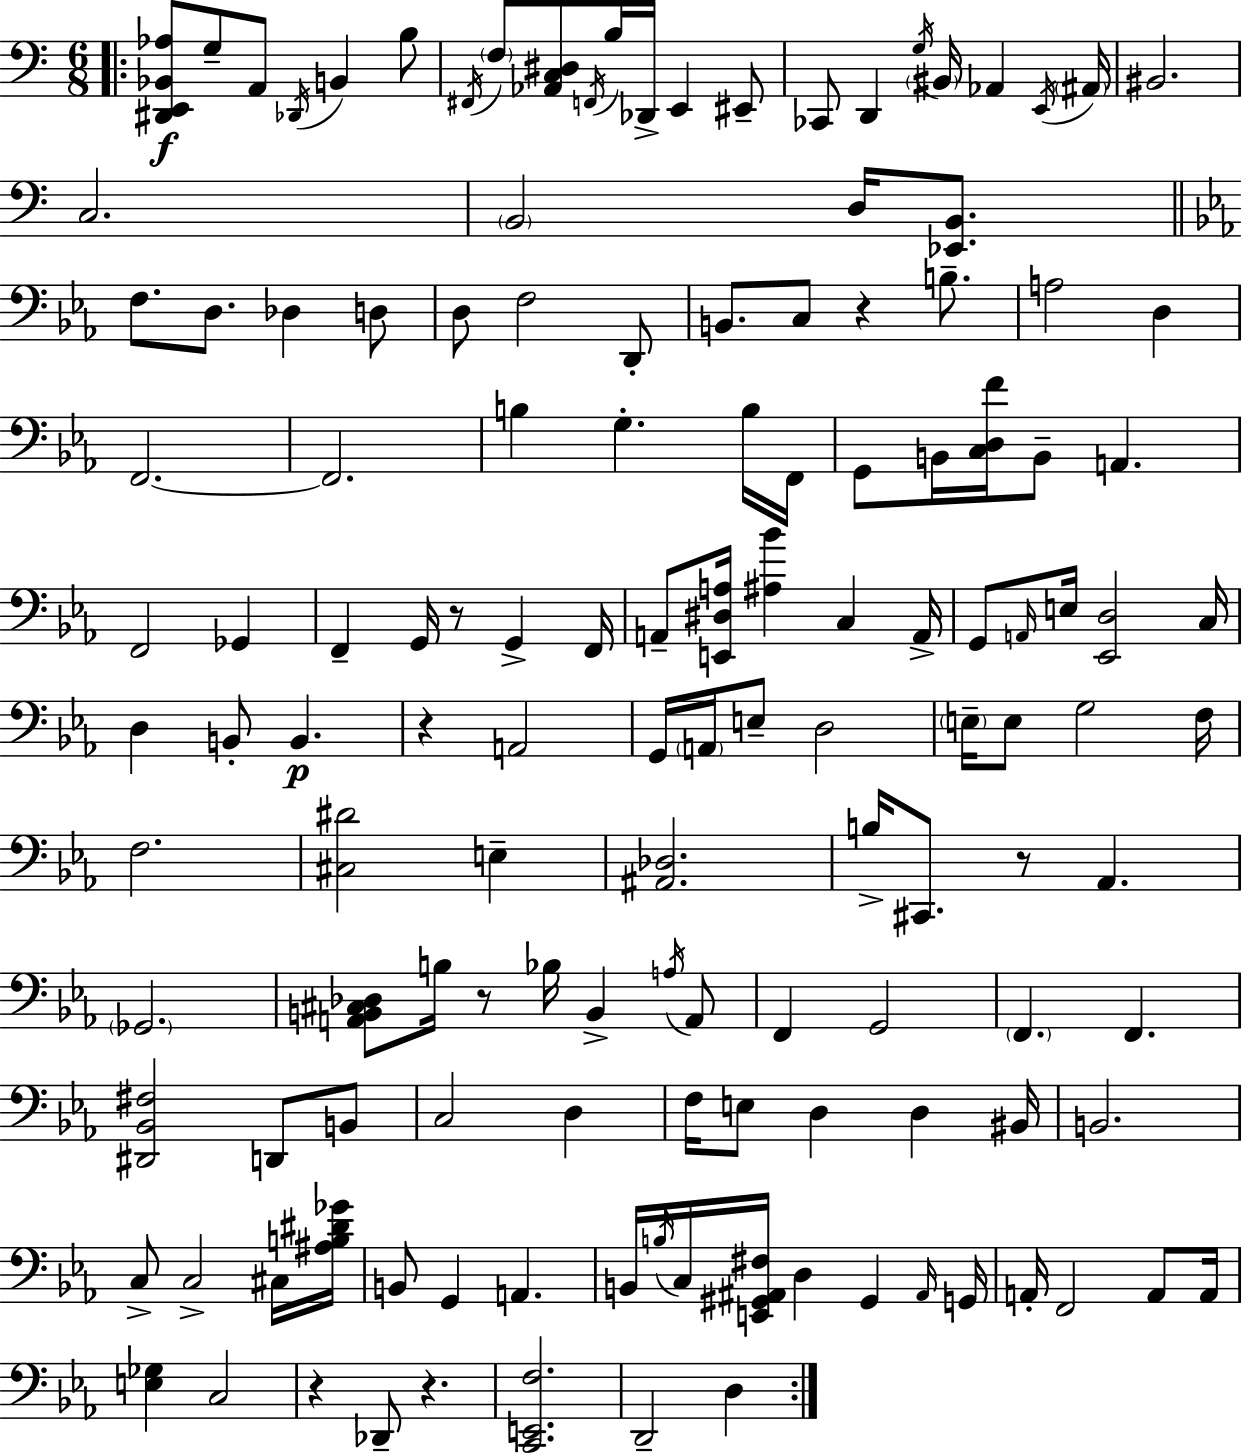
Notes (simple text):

[D#2,E2,Bb2,Ab3]/e G3/e A2/e {Db2/s} B2/q B3/e {F#2/s} F3/e [Ab2,C3,D#3]/e {F2/s} B3/s Db2/s E2/q E#2/e Cb2/e D2/q {G3/s} B#2/s Ab2/q {E2/s} A#2/s B#2/h. C3/h. B2/h D3/s [Eb2,B2]/e. F3/e. D3/e. Db3/q D3/e D3/e F3/h D2/e B2/e. C3/e R/q B3/e. A3/h D3/q F2/h. F2/h. B3/q G3/q. B3/s F2/s G2/e B2/s [C3,D3,F4]/s B2/e A2/q. F2/h Gb2/q F2/q G2/s R/e G2/q F2/s A2/e [E2,D#3,A3]/s [A#3,Bb4]/q C3/q A2/s G2/e {A2/s} E3/s [Eb2,D3]/h C3/s D3/q B2/e B2/q. R/q A2/h G2/s A2/s E3/e D3/h E3/s E3/e G3/h F3/s F3/h. [C#3,D#4]/h E3/q [A#2,Db3]/h. B3/s C#2/e. R/e Ab2/q. Gb2/h. [A2,B2,C#3,Db3]/e B3/s R/e Bb3/s B2/q {A3/s} A2/e F2/q G2/h F2/q. F2/q. [D#2,Bb2,F#3]/h D2/e B2/e C3/h D3/q F3/s E3/e D3/q D3/q B#2/s B2/h. C3/e C3/h C#3/s [A#3,B3,D#4,Gb4]/s B2/e G2/q A2/q. B2/s {B3/s} C3/s [E2,G#2,A#2,F#3]/s D3/q G#2/q {A#2/s} G2/s A2/s F2/h A2/e A2/s [E3,Gb3]/q C3/h R/q Db2/e R/q. [C2,E2,F3]/h. D2/h D3/q